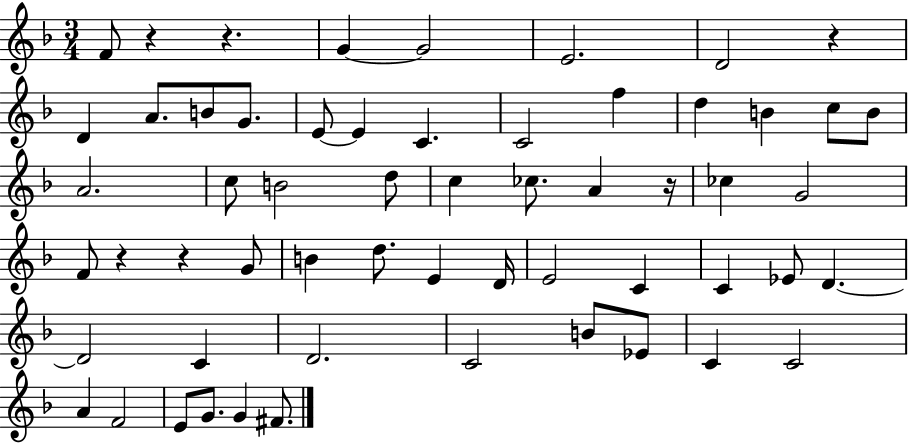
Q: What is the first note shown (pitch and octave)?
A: F4